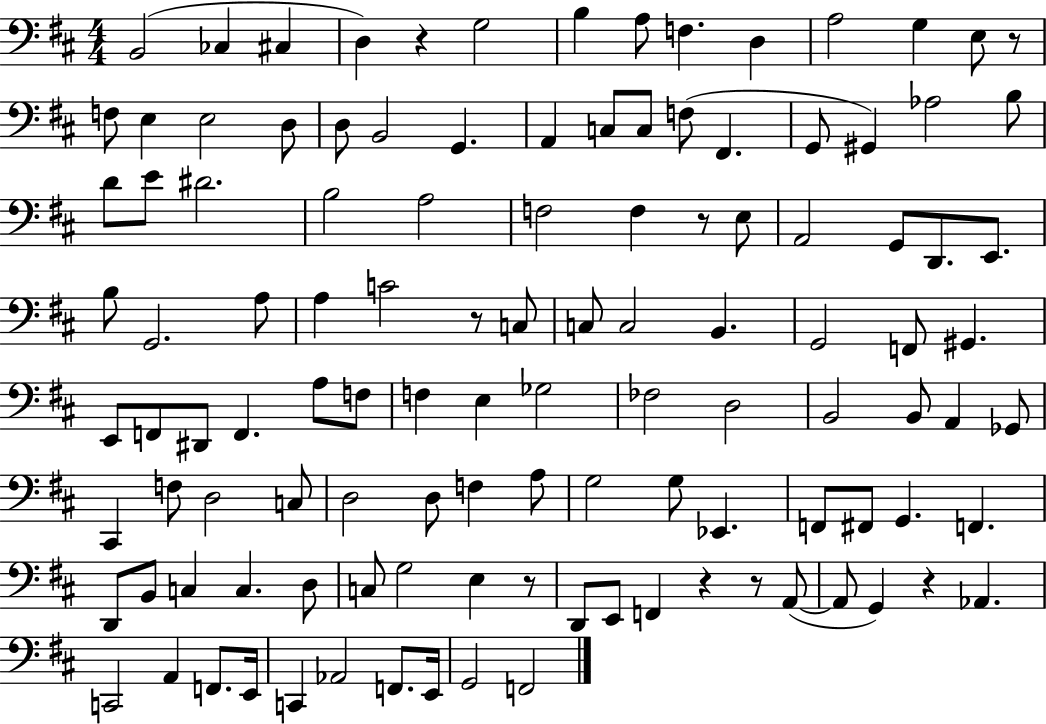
X:1
T:
M:4/4
L:1/8
K:D clef=bass
(B,,4 _C,2 ^C,2 | D,2) z2 G,4 | B,2 A, =F,3 D,2 | A,4 G,2 E, z |
=F, E,2 E,4 D, | D, B,,4 G,,3 | A,,2 =C, =C, (=F, ^F,,3 | G,, ^G,,2) _A,4 B, |
D E ^D6 | B,4 A,4 | =F,4 =F,2 z E, | A,,4 G,, D,,3/2 E,,3/2 |
B, G,,6 A, | A,2 =C4 z =C, | =C, =C,4 B,,3 | G,,4 =F,, ^G,,3 |
E,, =F,, ^D,, =F,,3 A, =F, | =F,2 E,2 _G,4 | _F,4 D,4 | B,,4 B,, A,,2 _G,, |
C,,2 =F, D,4 =C, | D,4 D, =F,2 A, | G,4 G, _E,,3 | =F,, ^F,, G,,3 =F,,3 |
D,, B,, =C,2 =C,3 D, | =C, G,4 E,2 z | D,, E,, =F,,2 z2 z (A,,- | A,, G,,2) z2 _A,,3 |
=C,,4 A,,2 =F,,3/2 E,,/2 | =C,,2 _A,,4 =F,,3/2 E,,/2 | G,,4 =F,,4 |]